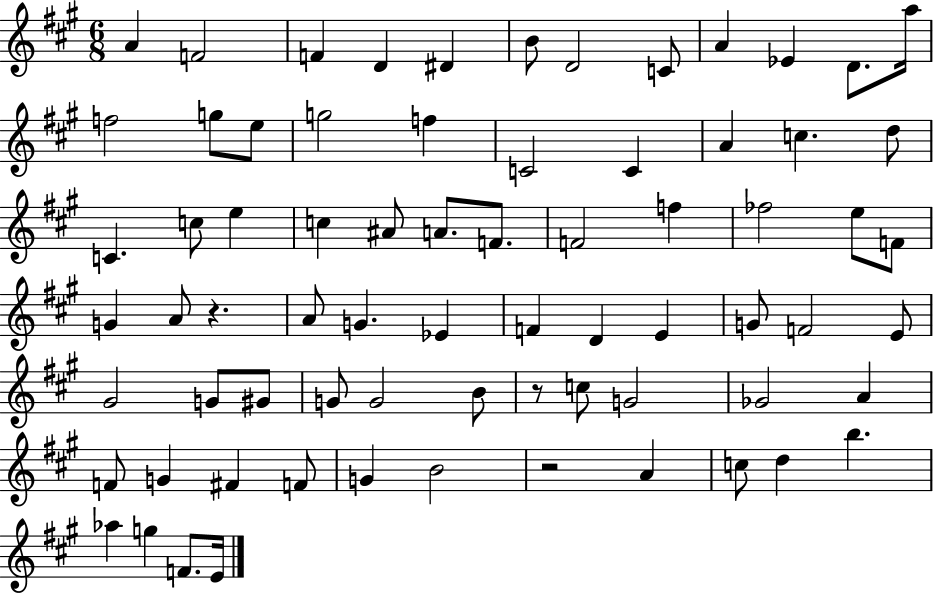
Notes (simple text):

A4/q F4/h F4/q D4/q D#4/q B4/e D4/h C4/e A4/q Eb4/q D4/e. A5/s F5/h G5/e E5/e G5/h F5/q C4/h C4/q A4/q C5/q. D5/e C4/q. C5/e E5/q C5/q A#4/e A4/e. F4/e. F4/h F5/q Fb5/h E5/e F4/e G4/q A4/e R/q. A4/e G4/q. Eb4/q F4/q D4/q E4/q G4/e F4/h E4/e G#4/h G4/e G#4/e G4/e G4/h B4/e R/e C5/e G4/h Gb4/h A4/q F4/e G4/q F#4/q F4/e G4/q B4/h R/h A4/q C5/e D5/q B5/q. Ab5/q G5/q F4/e. E4/s